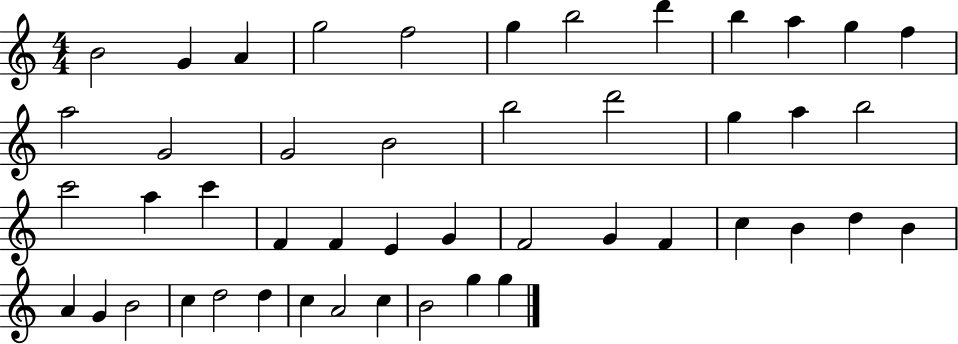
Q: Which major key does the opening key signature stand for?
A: C major